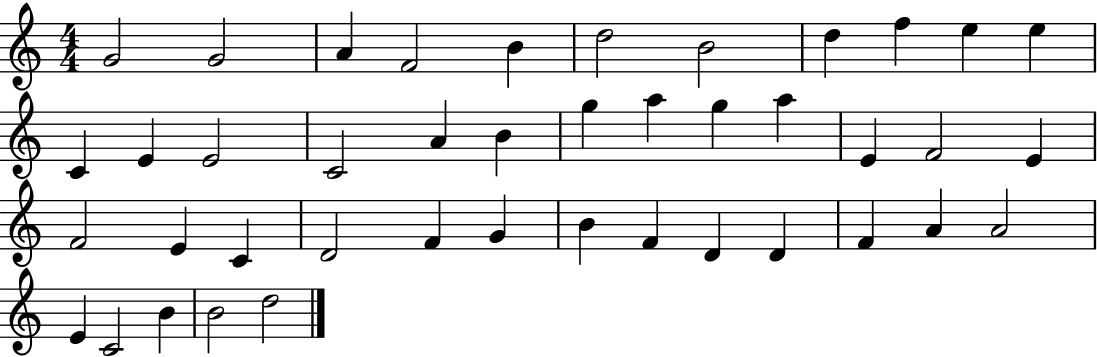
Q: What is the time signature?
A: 4/4